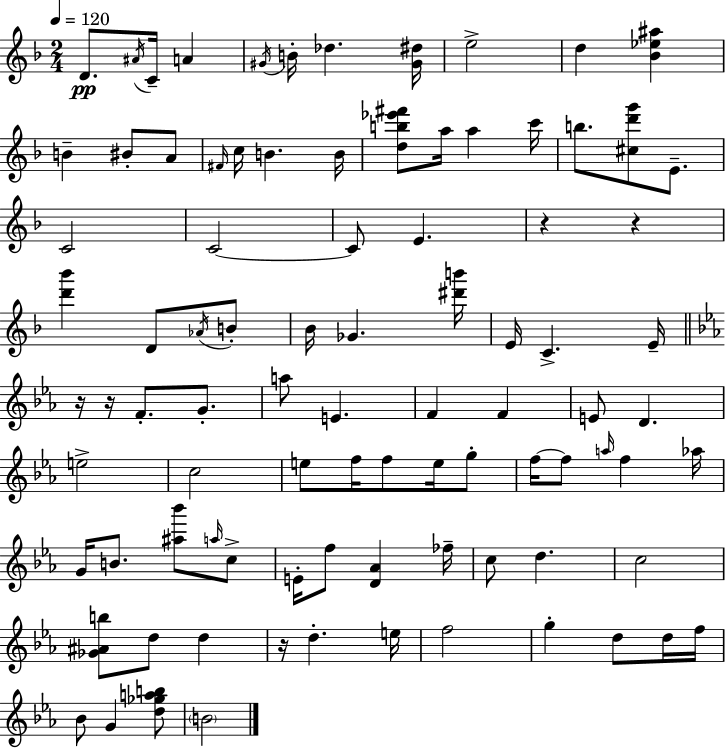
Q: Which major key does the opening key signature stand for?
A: F major